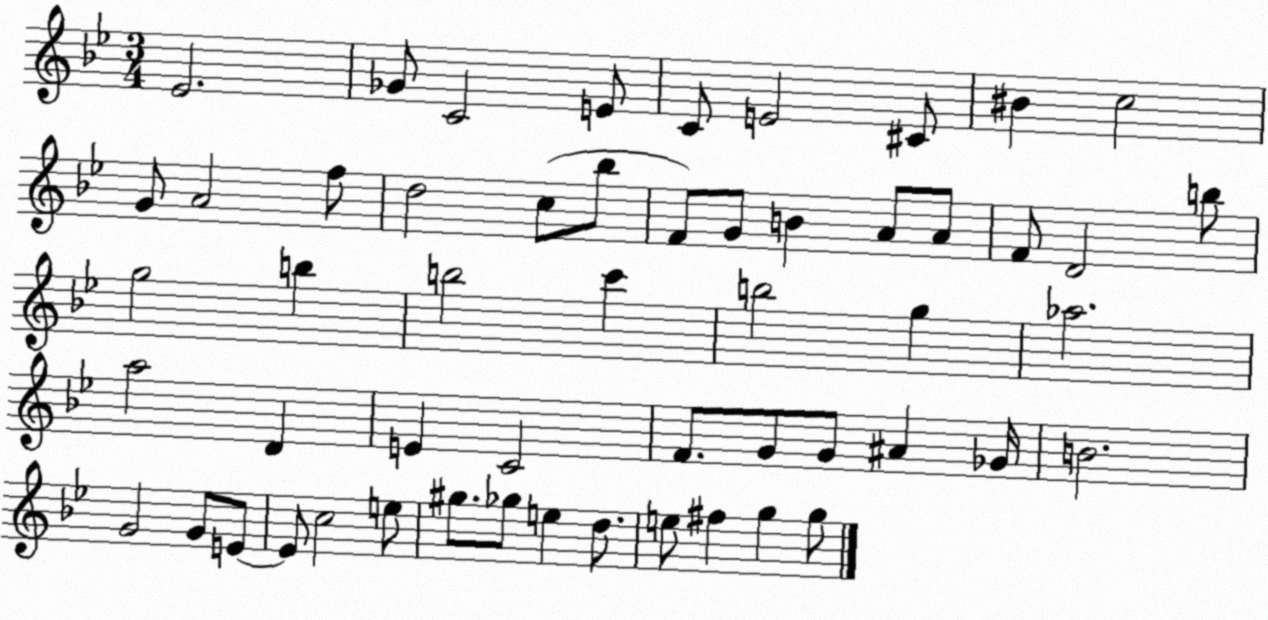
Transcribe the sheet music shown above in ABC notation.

X:1
T:
M:3/4
L:1/8
K:Bb
E6 | _G C4 =E | C =E4 ^C | ^B2 c4 |
G A4 f | d4 (c b | F) G =B2 A A | F D4 =b |
g4 =b2 | =b4 c'2 | =b4 g2 | _a6 |
a4 D2 | =E2 C4 | F3/2 G G ^A2 _G/2 | =B6 |
G4 G =E- | =E c4 =e | ^g3/2 _g =e2 d3/2 | =e ^f2 g2 g |]